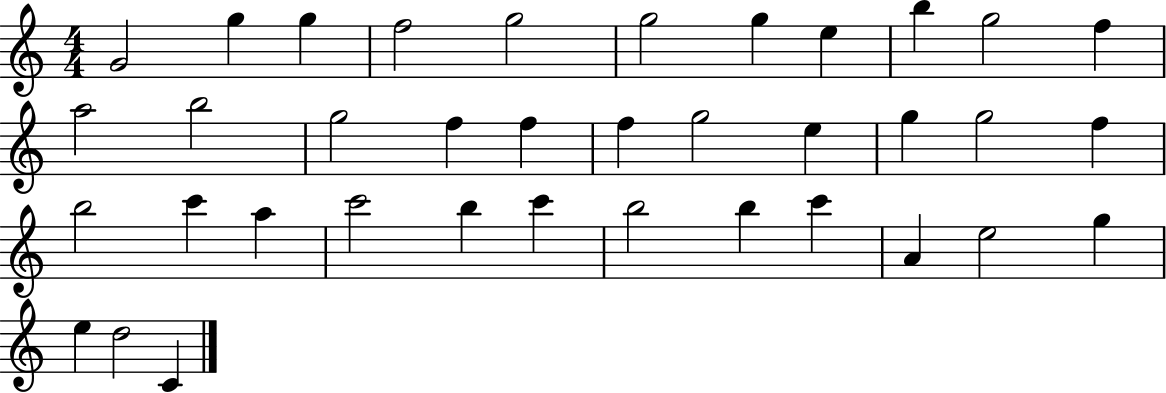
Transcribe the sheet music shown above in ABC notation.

X:1
T:
M:4/4
L:1/8
K:C
G4 g2 g2 | f4 g4 | g4 g2 e2 | b2 g4 f2 |
a4 b4 | g4 f2 f2 | f2 g4 e2 | g2 g4 f2 |
b4 c'2 a2 | c'4 b2 c'2 | b4 b2 c'2 | A2 e4 g2 |
e2 d4 C2 |]